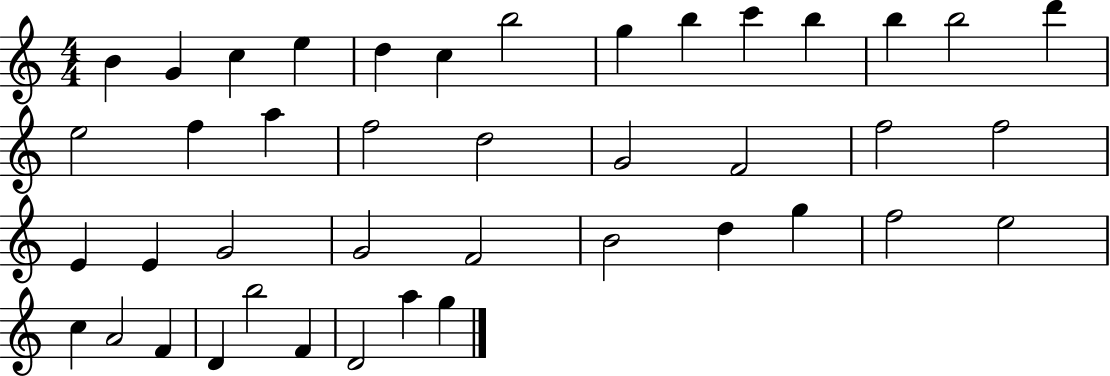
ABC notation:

X:1
T:
M:4/4
L:1/8
K:C
B2 G2 c2 e2 | d2 c2 b4 | g2 b2 c'2 b2 | b2 b4 d'2 |
e4 f2 a2 | f4 d4 | G4 F4 | f4 f4 |
E2 E2 G4 | G4 F4 | B4 d2 g2 | f4 e4 |
c2 A4 F2 | D2 b4 F2 | D4 a2 g2 |]